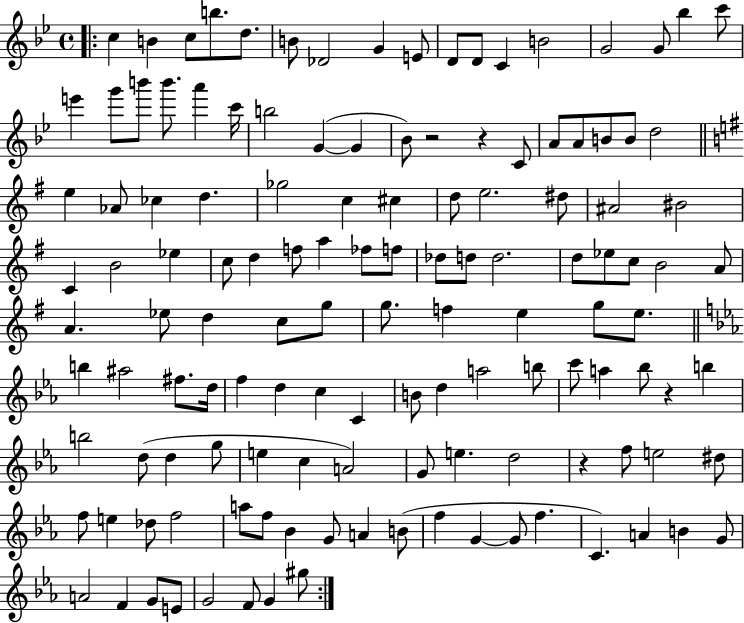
X:1
T:
M:C
L:1/8
K:Bb
|: c2 =B2 c =b3/2 d3/2 | =B _D4 G2 =E | D D C2 =B4 | G4 G b2 c' |
=e'2 g' =b' =b'3/2 a'2 c'/2 | =b4 (G2- G2 | B) z4 z2 C | A A =B =B d4 ||
K:G
e2 _A _c2 d3 | _g4 c2 ^c2 | d e6 ^d | ^A4 ^B4 |
C2 B4 _e2 | c d2 =f a2 _f =f | _d =d =d6 | d _e c B4 A |
A3 _e d2 c g | g3/2 =f2 e2 g e3/2 ||
K:Cm
=b2 ^a4 ^f3/2 d/2 | f2 d2 c2 C2 | =B d2 =a4 =b | c' =a2 b z2 =b2 |
=b4 (d d2 g | =e2 c2 =A4) | G =e3 d4 | z2 f =e4 ^d |
f =e2 _d f4 | =a f B2 G =A2 (=B | f2 G2- G f3 | C3) =A2 =B2 G |
=A4 F2 G =E | G4 F G2 ^g :|